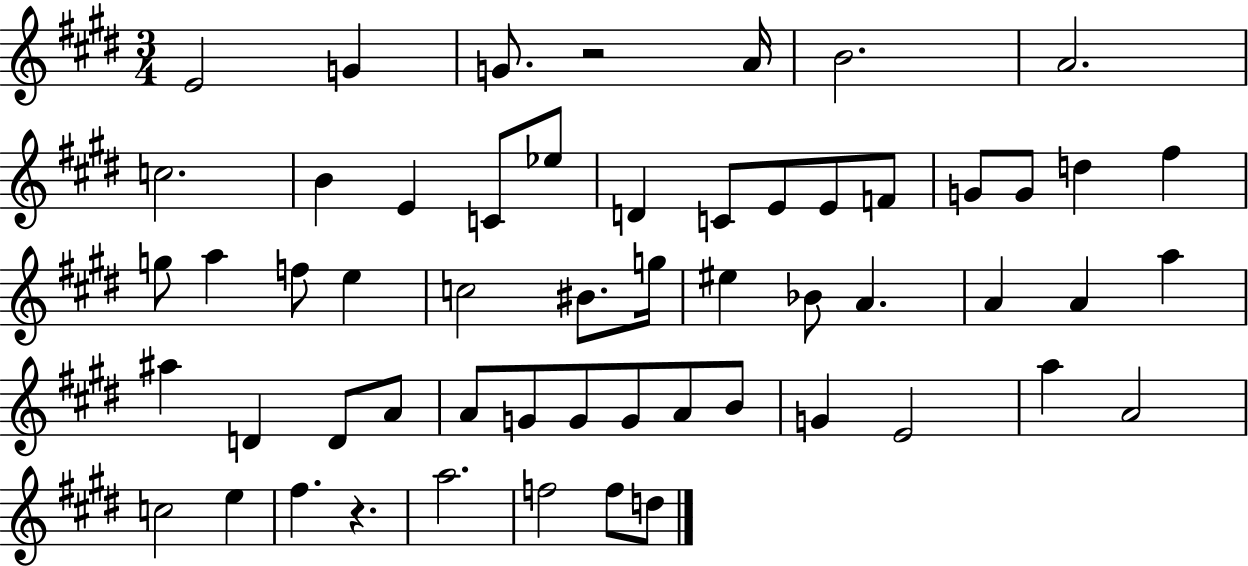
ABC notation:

X:1
T:
M:3/4
L:1/8
K:E
E4 =G2 | =G3/2 z4 A/2 | B6 | A6 |
=c6 | B2 E2 =C _e | =D2 =C E E =F | =G =G =d2 f2 |
=g a2 =f e2 | =c4 ^B3/2 =g/2 | ^e2 _B A3 | A2 A2 a2 |
^a2 =D2 =D =A | A =G =G =G A B | =G2 E4 | a2 A4 |
=c4 e2 | f3 z3 | a6 | =f4 =f =d |]